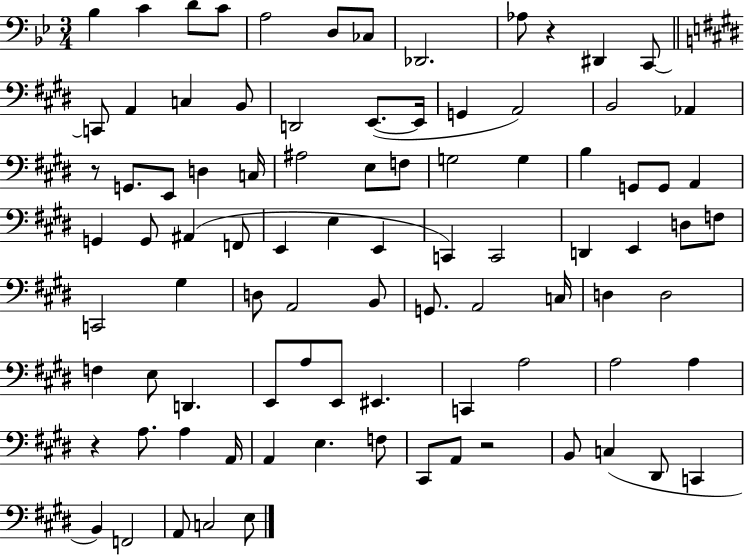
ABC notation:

X:1
T:
M:3/4
L:1/8
K:Bb clef=bass
B,2 C2 D C | A,4 D, _C, | _D,,6 | _A, z2 ^D,,2 C,,- ||
K:E clef=bass
=C,, A,,2 =C,2 B,, | =D,,4 (E,,3/2- E,,/2 | =G,,2 A,,4) | B,,4 _A,,2 |
z =G,,3/2 E,, =D,2 =C,/2 | ^A,4 E, =F, | =G,4 =G,2 | B,2 =G,, =G,, A,,2 |
=G,,2 =G,, (^A,,2 =F,, | E,,2 E,2 E,,2 | =C,,2) =C,,4 | =D,,2 E,,2 =D, =F, |
=C,,4 G,2 | =D, A,,4 B,, | =G,,3/2 A,,4 =C,/2 | =D,2 =D,4 |
=F,2 E, =D,,3 | E,, A, E,, ^E,,3 | =C,,2 A,4 | A,4 A,2 |
z2 A,3/2 A,2 A,,/2 | A,,2 E,3 =F, | C,, A,, z4 | B,, (=C,2 D,, =C,,2 |
B,,2) =F,,4 | A,, =C,4 E, |]